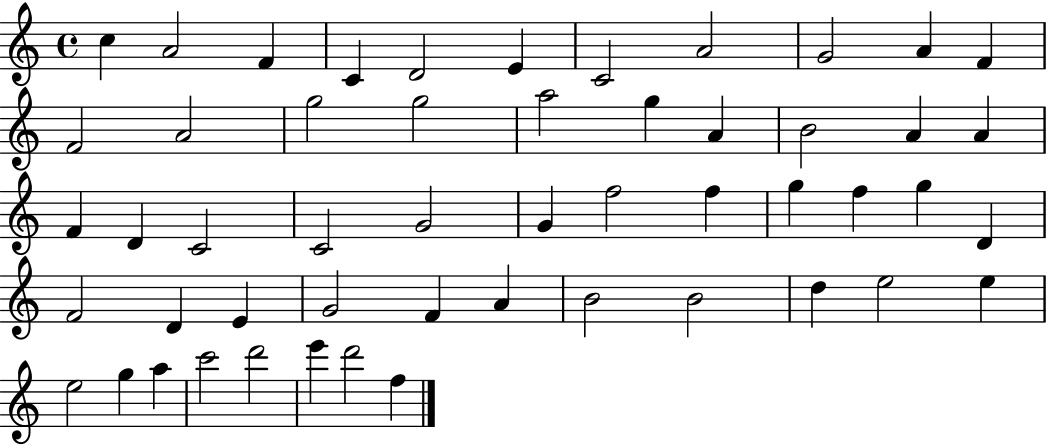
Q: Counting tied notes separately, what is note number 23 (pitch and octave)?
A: D4